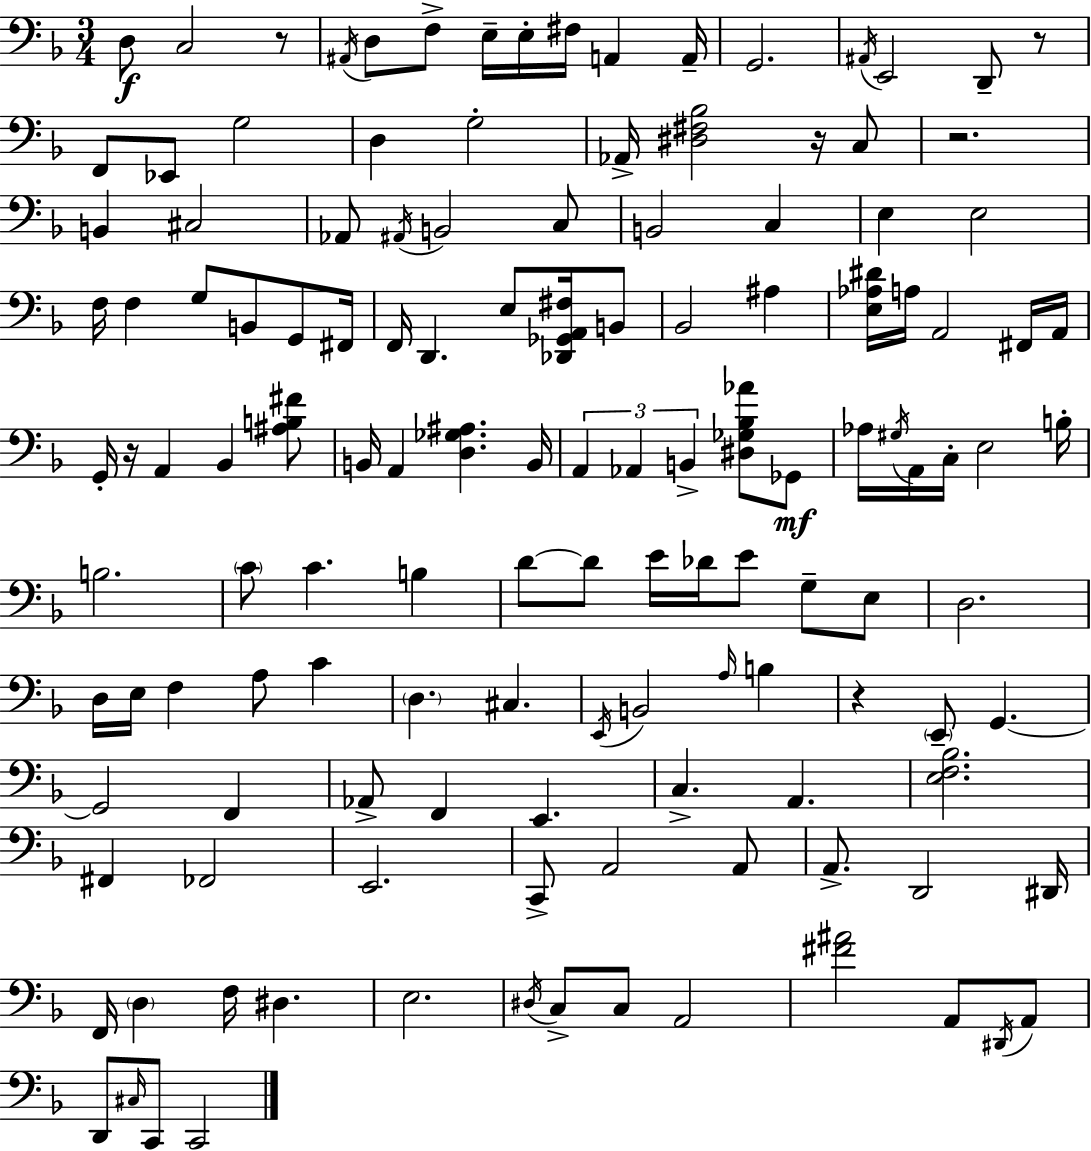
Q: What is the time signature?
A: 3/4